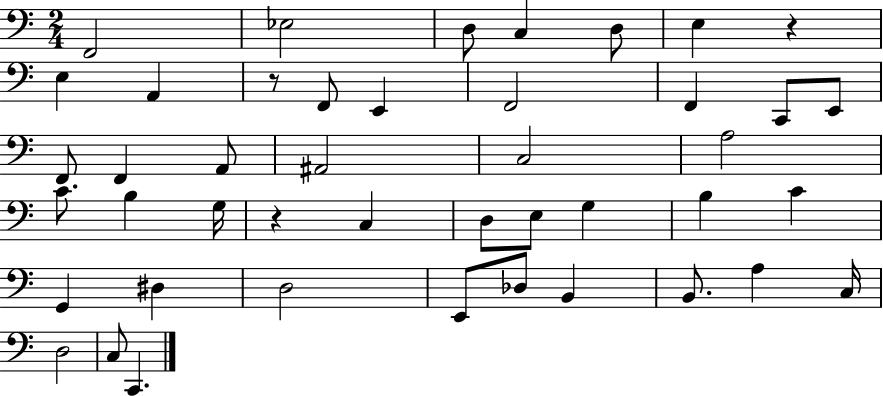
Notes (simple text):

F2/h Eb3/h D3/e C3/q D3/e E3/q R/q E3/q A2/q R/e F2/e E2/q F2/h F2/q C2/e E2/e F2/e F2/q A2/e A#2/h C3/h A3/h C4/e. B3/q G3/s R/q C3/q D3/e E3/e G3/q B3/q C4/q G2/q D#3/q D3/h E2/e Db3/e B2/q B2/e. A3/q C3/s D3/h C3/e C2/q.